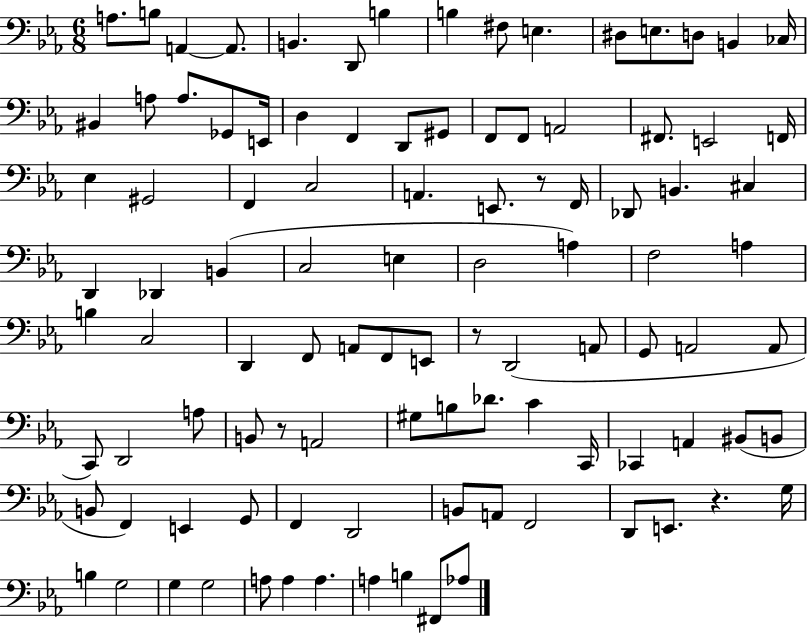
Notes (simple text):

A3/e. B3/e A2/q A2/e. B2/q. D2/e B3/q B3/q F#3/e E3/q. D#3/e E3/e. D3/e B2/q Cb3/s B#2/q A3/e A3/e. Gb2/e E2/s D3/q F2/q D2/e G#2/e F2/e F2/e A2/h F#2/e. E2/h F2/s Eb3/q G#2/h F2/q C3/h A2/q. E2/e. R/e F2/s Db2/e B2/q. C#3/q D2/q Db2/q B2/q C3/h E3/q D3/h A3/q F3/h A3/q B3/q C3/h D2/q F2/e A2/e F2/e E2/e R/e D2/h A2/e G2/e A2/h A2/e C2/e D2/h A3/e B2/e R/e A2/h G#3/e B3/e Db4/e. C4/q C2/s Cb2/q A2/q B#2/e B2/e B2/e F2/q E2/q G2/e F2/q D2/h B2/e A2/e F2/h D2/e E2/e. R/q. G3/s B3/q G3/h G3/q G3/h A3/e A3/q A3/q. A3/q B3/q F#2/e Ab3/e